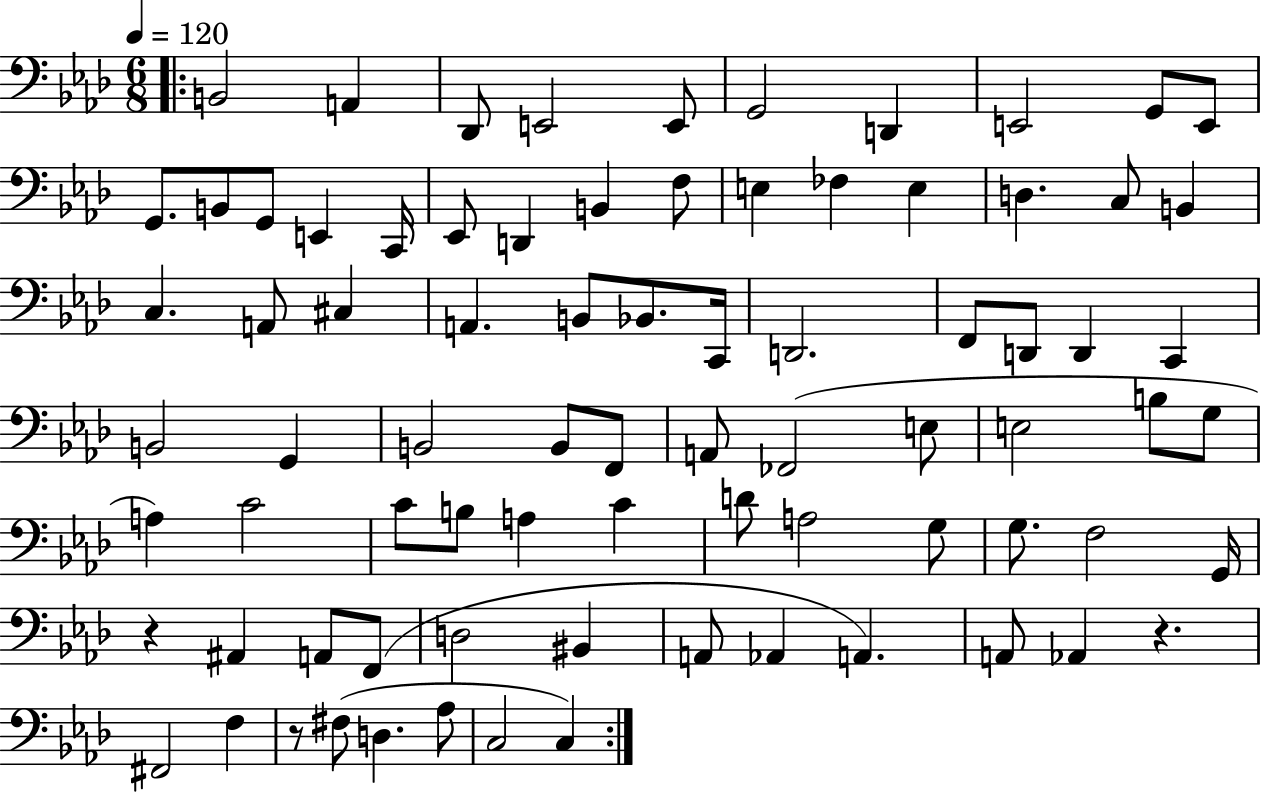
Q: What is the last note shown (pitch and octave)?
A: C3